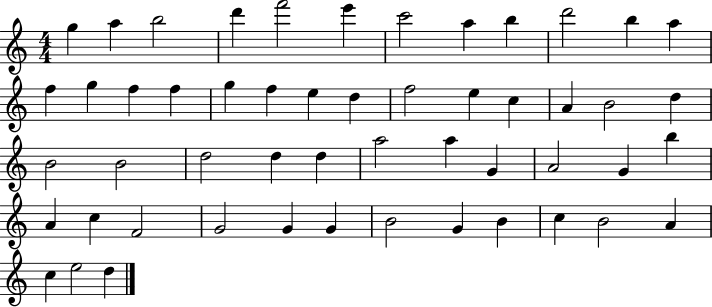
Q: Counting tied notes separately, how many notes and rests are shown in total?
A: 52